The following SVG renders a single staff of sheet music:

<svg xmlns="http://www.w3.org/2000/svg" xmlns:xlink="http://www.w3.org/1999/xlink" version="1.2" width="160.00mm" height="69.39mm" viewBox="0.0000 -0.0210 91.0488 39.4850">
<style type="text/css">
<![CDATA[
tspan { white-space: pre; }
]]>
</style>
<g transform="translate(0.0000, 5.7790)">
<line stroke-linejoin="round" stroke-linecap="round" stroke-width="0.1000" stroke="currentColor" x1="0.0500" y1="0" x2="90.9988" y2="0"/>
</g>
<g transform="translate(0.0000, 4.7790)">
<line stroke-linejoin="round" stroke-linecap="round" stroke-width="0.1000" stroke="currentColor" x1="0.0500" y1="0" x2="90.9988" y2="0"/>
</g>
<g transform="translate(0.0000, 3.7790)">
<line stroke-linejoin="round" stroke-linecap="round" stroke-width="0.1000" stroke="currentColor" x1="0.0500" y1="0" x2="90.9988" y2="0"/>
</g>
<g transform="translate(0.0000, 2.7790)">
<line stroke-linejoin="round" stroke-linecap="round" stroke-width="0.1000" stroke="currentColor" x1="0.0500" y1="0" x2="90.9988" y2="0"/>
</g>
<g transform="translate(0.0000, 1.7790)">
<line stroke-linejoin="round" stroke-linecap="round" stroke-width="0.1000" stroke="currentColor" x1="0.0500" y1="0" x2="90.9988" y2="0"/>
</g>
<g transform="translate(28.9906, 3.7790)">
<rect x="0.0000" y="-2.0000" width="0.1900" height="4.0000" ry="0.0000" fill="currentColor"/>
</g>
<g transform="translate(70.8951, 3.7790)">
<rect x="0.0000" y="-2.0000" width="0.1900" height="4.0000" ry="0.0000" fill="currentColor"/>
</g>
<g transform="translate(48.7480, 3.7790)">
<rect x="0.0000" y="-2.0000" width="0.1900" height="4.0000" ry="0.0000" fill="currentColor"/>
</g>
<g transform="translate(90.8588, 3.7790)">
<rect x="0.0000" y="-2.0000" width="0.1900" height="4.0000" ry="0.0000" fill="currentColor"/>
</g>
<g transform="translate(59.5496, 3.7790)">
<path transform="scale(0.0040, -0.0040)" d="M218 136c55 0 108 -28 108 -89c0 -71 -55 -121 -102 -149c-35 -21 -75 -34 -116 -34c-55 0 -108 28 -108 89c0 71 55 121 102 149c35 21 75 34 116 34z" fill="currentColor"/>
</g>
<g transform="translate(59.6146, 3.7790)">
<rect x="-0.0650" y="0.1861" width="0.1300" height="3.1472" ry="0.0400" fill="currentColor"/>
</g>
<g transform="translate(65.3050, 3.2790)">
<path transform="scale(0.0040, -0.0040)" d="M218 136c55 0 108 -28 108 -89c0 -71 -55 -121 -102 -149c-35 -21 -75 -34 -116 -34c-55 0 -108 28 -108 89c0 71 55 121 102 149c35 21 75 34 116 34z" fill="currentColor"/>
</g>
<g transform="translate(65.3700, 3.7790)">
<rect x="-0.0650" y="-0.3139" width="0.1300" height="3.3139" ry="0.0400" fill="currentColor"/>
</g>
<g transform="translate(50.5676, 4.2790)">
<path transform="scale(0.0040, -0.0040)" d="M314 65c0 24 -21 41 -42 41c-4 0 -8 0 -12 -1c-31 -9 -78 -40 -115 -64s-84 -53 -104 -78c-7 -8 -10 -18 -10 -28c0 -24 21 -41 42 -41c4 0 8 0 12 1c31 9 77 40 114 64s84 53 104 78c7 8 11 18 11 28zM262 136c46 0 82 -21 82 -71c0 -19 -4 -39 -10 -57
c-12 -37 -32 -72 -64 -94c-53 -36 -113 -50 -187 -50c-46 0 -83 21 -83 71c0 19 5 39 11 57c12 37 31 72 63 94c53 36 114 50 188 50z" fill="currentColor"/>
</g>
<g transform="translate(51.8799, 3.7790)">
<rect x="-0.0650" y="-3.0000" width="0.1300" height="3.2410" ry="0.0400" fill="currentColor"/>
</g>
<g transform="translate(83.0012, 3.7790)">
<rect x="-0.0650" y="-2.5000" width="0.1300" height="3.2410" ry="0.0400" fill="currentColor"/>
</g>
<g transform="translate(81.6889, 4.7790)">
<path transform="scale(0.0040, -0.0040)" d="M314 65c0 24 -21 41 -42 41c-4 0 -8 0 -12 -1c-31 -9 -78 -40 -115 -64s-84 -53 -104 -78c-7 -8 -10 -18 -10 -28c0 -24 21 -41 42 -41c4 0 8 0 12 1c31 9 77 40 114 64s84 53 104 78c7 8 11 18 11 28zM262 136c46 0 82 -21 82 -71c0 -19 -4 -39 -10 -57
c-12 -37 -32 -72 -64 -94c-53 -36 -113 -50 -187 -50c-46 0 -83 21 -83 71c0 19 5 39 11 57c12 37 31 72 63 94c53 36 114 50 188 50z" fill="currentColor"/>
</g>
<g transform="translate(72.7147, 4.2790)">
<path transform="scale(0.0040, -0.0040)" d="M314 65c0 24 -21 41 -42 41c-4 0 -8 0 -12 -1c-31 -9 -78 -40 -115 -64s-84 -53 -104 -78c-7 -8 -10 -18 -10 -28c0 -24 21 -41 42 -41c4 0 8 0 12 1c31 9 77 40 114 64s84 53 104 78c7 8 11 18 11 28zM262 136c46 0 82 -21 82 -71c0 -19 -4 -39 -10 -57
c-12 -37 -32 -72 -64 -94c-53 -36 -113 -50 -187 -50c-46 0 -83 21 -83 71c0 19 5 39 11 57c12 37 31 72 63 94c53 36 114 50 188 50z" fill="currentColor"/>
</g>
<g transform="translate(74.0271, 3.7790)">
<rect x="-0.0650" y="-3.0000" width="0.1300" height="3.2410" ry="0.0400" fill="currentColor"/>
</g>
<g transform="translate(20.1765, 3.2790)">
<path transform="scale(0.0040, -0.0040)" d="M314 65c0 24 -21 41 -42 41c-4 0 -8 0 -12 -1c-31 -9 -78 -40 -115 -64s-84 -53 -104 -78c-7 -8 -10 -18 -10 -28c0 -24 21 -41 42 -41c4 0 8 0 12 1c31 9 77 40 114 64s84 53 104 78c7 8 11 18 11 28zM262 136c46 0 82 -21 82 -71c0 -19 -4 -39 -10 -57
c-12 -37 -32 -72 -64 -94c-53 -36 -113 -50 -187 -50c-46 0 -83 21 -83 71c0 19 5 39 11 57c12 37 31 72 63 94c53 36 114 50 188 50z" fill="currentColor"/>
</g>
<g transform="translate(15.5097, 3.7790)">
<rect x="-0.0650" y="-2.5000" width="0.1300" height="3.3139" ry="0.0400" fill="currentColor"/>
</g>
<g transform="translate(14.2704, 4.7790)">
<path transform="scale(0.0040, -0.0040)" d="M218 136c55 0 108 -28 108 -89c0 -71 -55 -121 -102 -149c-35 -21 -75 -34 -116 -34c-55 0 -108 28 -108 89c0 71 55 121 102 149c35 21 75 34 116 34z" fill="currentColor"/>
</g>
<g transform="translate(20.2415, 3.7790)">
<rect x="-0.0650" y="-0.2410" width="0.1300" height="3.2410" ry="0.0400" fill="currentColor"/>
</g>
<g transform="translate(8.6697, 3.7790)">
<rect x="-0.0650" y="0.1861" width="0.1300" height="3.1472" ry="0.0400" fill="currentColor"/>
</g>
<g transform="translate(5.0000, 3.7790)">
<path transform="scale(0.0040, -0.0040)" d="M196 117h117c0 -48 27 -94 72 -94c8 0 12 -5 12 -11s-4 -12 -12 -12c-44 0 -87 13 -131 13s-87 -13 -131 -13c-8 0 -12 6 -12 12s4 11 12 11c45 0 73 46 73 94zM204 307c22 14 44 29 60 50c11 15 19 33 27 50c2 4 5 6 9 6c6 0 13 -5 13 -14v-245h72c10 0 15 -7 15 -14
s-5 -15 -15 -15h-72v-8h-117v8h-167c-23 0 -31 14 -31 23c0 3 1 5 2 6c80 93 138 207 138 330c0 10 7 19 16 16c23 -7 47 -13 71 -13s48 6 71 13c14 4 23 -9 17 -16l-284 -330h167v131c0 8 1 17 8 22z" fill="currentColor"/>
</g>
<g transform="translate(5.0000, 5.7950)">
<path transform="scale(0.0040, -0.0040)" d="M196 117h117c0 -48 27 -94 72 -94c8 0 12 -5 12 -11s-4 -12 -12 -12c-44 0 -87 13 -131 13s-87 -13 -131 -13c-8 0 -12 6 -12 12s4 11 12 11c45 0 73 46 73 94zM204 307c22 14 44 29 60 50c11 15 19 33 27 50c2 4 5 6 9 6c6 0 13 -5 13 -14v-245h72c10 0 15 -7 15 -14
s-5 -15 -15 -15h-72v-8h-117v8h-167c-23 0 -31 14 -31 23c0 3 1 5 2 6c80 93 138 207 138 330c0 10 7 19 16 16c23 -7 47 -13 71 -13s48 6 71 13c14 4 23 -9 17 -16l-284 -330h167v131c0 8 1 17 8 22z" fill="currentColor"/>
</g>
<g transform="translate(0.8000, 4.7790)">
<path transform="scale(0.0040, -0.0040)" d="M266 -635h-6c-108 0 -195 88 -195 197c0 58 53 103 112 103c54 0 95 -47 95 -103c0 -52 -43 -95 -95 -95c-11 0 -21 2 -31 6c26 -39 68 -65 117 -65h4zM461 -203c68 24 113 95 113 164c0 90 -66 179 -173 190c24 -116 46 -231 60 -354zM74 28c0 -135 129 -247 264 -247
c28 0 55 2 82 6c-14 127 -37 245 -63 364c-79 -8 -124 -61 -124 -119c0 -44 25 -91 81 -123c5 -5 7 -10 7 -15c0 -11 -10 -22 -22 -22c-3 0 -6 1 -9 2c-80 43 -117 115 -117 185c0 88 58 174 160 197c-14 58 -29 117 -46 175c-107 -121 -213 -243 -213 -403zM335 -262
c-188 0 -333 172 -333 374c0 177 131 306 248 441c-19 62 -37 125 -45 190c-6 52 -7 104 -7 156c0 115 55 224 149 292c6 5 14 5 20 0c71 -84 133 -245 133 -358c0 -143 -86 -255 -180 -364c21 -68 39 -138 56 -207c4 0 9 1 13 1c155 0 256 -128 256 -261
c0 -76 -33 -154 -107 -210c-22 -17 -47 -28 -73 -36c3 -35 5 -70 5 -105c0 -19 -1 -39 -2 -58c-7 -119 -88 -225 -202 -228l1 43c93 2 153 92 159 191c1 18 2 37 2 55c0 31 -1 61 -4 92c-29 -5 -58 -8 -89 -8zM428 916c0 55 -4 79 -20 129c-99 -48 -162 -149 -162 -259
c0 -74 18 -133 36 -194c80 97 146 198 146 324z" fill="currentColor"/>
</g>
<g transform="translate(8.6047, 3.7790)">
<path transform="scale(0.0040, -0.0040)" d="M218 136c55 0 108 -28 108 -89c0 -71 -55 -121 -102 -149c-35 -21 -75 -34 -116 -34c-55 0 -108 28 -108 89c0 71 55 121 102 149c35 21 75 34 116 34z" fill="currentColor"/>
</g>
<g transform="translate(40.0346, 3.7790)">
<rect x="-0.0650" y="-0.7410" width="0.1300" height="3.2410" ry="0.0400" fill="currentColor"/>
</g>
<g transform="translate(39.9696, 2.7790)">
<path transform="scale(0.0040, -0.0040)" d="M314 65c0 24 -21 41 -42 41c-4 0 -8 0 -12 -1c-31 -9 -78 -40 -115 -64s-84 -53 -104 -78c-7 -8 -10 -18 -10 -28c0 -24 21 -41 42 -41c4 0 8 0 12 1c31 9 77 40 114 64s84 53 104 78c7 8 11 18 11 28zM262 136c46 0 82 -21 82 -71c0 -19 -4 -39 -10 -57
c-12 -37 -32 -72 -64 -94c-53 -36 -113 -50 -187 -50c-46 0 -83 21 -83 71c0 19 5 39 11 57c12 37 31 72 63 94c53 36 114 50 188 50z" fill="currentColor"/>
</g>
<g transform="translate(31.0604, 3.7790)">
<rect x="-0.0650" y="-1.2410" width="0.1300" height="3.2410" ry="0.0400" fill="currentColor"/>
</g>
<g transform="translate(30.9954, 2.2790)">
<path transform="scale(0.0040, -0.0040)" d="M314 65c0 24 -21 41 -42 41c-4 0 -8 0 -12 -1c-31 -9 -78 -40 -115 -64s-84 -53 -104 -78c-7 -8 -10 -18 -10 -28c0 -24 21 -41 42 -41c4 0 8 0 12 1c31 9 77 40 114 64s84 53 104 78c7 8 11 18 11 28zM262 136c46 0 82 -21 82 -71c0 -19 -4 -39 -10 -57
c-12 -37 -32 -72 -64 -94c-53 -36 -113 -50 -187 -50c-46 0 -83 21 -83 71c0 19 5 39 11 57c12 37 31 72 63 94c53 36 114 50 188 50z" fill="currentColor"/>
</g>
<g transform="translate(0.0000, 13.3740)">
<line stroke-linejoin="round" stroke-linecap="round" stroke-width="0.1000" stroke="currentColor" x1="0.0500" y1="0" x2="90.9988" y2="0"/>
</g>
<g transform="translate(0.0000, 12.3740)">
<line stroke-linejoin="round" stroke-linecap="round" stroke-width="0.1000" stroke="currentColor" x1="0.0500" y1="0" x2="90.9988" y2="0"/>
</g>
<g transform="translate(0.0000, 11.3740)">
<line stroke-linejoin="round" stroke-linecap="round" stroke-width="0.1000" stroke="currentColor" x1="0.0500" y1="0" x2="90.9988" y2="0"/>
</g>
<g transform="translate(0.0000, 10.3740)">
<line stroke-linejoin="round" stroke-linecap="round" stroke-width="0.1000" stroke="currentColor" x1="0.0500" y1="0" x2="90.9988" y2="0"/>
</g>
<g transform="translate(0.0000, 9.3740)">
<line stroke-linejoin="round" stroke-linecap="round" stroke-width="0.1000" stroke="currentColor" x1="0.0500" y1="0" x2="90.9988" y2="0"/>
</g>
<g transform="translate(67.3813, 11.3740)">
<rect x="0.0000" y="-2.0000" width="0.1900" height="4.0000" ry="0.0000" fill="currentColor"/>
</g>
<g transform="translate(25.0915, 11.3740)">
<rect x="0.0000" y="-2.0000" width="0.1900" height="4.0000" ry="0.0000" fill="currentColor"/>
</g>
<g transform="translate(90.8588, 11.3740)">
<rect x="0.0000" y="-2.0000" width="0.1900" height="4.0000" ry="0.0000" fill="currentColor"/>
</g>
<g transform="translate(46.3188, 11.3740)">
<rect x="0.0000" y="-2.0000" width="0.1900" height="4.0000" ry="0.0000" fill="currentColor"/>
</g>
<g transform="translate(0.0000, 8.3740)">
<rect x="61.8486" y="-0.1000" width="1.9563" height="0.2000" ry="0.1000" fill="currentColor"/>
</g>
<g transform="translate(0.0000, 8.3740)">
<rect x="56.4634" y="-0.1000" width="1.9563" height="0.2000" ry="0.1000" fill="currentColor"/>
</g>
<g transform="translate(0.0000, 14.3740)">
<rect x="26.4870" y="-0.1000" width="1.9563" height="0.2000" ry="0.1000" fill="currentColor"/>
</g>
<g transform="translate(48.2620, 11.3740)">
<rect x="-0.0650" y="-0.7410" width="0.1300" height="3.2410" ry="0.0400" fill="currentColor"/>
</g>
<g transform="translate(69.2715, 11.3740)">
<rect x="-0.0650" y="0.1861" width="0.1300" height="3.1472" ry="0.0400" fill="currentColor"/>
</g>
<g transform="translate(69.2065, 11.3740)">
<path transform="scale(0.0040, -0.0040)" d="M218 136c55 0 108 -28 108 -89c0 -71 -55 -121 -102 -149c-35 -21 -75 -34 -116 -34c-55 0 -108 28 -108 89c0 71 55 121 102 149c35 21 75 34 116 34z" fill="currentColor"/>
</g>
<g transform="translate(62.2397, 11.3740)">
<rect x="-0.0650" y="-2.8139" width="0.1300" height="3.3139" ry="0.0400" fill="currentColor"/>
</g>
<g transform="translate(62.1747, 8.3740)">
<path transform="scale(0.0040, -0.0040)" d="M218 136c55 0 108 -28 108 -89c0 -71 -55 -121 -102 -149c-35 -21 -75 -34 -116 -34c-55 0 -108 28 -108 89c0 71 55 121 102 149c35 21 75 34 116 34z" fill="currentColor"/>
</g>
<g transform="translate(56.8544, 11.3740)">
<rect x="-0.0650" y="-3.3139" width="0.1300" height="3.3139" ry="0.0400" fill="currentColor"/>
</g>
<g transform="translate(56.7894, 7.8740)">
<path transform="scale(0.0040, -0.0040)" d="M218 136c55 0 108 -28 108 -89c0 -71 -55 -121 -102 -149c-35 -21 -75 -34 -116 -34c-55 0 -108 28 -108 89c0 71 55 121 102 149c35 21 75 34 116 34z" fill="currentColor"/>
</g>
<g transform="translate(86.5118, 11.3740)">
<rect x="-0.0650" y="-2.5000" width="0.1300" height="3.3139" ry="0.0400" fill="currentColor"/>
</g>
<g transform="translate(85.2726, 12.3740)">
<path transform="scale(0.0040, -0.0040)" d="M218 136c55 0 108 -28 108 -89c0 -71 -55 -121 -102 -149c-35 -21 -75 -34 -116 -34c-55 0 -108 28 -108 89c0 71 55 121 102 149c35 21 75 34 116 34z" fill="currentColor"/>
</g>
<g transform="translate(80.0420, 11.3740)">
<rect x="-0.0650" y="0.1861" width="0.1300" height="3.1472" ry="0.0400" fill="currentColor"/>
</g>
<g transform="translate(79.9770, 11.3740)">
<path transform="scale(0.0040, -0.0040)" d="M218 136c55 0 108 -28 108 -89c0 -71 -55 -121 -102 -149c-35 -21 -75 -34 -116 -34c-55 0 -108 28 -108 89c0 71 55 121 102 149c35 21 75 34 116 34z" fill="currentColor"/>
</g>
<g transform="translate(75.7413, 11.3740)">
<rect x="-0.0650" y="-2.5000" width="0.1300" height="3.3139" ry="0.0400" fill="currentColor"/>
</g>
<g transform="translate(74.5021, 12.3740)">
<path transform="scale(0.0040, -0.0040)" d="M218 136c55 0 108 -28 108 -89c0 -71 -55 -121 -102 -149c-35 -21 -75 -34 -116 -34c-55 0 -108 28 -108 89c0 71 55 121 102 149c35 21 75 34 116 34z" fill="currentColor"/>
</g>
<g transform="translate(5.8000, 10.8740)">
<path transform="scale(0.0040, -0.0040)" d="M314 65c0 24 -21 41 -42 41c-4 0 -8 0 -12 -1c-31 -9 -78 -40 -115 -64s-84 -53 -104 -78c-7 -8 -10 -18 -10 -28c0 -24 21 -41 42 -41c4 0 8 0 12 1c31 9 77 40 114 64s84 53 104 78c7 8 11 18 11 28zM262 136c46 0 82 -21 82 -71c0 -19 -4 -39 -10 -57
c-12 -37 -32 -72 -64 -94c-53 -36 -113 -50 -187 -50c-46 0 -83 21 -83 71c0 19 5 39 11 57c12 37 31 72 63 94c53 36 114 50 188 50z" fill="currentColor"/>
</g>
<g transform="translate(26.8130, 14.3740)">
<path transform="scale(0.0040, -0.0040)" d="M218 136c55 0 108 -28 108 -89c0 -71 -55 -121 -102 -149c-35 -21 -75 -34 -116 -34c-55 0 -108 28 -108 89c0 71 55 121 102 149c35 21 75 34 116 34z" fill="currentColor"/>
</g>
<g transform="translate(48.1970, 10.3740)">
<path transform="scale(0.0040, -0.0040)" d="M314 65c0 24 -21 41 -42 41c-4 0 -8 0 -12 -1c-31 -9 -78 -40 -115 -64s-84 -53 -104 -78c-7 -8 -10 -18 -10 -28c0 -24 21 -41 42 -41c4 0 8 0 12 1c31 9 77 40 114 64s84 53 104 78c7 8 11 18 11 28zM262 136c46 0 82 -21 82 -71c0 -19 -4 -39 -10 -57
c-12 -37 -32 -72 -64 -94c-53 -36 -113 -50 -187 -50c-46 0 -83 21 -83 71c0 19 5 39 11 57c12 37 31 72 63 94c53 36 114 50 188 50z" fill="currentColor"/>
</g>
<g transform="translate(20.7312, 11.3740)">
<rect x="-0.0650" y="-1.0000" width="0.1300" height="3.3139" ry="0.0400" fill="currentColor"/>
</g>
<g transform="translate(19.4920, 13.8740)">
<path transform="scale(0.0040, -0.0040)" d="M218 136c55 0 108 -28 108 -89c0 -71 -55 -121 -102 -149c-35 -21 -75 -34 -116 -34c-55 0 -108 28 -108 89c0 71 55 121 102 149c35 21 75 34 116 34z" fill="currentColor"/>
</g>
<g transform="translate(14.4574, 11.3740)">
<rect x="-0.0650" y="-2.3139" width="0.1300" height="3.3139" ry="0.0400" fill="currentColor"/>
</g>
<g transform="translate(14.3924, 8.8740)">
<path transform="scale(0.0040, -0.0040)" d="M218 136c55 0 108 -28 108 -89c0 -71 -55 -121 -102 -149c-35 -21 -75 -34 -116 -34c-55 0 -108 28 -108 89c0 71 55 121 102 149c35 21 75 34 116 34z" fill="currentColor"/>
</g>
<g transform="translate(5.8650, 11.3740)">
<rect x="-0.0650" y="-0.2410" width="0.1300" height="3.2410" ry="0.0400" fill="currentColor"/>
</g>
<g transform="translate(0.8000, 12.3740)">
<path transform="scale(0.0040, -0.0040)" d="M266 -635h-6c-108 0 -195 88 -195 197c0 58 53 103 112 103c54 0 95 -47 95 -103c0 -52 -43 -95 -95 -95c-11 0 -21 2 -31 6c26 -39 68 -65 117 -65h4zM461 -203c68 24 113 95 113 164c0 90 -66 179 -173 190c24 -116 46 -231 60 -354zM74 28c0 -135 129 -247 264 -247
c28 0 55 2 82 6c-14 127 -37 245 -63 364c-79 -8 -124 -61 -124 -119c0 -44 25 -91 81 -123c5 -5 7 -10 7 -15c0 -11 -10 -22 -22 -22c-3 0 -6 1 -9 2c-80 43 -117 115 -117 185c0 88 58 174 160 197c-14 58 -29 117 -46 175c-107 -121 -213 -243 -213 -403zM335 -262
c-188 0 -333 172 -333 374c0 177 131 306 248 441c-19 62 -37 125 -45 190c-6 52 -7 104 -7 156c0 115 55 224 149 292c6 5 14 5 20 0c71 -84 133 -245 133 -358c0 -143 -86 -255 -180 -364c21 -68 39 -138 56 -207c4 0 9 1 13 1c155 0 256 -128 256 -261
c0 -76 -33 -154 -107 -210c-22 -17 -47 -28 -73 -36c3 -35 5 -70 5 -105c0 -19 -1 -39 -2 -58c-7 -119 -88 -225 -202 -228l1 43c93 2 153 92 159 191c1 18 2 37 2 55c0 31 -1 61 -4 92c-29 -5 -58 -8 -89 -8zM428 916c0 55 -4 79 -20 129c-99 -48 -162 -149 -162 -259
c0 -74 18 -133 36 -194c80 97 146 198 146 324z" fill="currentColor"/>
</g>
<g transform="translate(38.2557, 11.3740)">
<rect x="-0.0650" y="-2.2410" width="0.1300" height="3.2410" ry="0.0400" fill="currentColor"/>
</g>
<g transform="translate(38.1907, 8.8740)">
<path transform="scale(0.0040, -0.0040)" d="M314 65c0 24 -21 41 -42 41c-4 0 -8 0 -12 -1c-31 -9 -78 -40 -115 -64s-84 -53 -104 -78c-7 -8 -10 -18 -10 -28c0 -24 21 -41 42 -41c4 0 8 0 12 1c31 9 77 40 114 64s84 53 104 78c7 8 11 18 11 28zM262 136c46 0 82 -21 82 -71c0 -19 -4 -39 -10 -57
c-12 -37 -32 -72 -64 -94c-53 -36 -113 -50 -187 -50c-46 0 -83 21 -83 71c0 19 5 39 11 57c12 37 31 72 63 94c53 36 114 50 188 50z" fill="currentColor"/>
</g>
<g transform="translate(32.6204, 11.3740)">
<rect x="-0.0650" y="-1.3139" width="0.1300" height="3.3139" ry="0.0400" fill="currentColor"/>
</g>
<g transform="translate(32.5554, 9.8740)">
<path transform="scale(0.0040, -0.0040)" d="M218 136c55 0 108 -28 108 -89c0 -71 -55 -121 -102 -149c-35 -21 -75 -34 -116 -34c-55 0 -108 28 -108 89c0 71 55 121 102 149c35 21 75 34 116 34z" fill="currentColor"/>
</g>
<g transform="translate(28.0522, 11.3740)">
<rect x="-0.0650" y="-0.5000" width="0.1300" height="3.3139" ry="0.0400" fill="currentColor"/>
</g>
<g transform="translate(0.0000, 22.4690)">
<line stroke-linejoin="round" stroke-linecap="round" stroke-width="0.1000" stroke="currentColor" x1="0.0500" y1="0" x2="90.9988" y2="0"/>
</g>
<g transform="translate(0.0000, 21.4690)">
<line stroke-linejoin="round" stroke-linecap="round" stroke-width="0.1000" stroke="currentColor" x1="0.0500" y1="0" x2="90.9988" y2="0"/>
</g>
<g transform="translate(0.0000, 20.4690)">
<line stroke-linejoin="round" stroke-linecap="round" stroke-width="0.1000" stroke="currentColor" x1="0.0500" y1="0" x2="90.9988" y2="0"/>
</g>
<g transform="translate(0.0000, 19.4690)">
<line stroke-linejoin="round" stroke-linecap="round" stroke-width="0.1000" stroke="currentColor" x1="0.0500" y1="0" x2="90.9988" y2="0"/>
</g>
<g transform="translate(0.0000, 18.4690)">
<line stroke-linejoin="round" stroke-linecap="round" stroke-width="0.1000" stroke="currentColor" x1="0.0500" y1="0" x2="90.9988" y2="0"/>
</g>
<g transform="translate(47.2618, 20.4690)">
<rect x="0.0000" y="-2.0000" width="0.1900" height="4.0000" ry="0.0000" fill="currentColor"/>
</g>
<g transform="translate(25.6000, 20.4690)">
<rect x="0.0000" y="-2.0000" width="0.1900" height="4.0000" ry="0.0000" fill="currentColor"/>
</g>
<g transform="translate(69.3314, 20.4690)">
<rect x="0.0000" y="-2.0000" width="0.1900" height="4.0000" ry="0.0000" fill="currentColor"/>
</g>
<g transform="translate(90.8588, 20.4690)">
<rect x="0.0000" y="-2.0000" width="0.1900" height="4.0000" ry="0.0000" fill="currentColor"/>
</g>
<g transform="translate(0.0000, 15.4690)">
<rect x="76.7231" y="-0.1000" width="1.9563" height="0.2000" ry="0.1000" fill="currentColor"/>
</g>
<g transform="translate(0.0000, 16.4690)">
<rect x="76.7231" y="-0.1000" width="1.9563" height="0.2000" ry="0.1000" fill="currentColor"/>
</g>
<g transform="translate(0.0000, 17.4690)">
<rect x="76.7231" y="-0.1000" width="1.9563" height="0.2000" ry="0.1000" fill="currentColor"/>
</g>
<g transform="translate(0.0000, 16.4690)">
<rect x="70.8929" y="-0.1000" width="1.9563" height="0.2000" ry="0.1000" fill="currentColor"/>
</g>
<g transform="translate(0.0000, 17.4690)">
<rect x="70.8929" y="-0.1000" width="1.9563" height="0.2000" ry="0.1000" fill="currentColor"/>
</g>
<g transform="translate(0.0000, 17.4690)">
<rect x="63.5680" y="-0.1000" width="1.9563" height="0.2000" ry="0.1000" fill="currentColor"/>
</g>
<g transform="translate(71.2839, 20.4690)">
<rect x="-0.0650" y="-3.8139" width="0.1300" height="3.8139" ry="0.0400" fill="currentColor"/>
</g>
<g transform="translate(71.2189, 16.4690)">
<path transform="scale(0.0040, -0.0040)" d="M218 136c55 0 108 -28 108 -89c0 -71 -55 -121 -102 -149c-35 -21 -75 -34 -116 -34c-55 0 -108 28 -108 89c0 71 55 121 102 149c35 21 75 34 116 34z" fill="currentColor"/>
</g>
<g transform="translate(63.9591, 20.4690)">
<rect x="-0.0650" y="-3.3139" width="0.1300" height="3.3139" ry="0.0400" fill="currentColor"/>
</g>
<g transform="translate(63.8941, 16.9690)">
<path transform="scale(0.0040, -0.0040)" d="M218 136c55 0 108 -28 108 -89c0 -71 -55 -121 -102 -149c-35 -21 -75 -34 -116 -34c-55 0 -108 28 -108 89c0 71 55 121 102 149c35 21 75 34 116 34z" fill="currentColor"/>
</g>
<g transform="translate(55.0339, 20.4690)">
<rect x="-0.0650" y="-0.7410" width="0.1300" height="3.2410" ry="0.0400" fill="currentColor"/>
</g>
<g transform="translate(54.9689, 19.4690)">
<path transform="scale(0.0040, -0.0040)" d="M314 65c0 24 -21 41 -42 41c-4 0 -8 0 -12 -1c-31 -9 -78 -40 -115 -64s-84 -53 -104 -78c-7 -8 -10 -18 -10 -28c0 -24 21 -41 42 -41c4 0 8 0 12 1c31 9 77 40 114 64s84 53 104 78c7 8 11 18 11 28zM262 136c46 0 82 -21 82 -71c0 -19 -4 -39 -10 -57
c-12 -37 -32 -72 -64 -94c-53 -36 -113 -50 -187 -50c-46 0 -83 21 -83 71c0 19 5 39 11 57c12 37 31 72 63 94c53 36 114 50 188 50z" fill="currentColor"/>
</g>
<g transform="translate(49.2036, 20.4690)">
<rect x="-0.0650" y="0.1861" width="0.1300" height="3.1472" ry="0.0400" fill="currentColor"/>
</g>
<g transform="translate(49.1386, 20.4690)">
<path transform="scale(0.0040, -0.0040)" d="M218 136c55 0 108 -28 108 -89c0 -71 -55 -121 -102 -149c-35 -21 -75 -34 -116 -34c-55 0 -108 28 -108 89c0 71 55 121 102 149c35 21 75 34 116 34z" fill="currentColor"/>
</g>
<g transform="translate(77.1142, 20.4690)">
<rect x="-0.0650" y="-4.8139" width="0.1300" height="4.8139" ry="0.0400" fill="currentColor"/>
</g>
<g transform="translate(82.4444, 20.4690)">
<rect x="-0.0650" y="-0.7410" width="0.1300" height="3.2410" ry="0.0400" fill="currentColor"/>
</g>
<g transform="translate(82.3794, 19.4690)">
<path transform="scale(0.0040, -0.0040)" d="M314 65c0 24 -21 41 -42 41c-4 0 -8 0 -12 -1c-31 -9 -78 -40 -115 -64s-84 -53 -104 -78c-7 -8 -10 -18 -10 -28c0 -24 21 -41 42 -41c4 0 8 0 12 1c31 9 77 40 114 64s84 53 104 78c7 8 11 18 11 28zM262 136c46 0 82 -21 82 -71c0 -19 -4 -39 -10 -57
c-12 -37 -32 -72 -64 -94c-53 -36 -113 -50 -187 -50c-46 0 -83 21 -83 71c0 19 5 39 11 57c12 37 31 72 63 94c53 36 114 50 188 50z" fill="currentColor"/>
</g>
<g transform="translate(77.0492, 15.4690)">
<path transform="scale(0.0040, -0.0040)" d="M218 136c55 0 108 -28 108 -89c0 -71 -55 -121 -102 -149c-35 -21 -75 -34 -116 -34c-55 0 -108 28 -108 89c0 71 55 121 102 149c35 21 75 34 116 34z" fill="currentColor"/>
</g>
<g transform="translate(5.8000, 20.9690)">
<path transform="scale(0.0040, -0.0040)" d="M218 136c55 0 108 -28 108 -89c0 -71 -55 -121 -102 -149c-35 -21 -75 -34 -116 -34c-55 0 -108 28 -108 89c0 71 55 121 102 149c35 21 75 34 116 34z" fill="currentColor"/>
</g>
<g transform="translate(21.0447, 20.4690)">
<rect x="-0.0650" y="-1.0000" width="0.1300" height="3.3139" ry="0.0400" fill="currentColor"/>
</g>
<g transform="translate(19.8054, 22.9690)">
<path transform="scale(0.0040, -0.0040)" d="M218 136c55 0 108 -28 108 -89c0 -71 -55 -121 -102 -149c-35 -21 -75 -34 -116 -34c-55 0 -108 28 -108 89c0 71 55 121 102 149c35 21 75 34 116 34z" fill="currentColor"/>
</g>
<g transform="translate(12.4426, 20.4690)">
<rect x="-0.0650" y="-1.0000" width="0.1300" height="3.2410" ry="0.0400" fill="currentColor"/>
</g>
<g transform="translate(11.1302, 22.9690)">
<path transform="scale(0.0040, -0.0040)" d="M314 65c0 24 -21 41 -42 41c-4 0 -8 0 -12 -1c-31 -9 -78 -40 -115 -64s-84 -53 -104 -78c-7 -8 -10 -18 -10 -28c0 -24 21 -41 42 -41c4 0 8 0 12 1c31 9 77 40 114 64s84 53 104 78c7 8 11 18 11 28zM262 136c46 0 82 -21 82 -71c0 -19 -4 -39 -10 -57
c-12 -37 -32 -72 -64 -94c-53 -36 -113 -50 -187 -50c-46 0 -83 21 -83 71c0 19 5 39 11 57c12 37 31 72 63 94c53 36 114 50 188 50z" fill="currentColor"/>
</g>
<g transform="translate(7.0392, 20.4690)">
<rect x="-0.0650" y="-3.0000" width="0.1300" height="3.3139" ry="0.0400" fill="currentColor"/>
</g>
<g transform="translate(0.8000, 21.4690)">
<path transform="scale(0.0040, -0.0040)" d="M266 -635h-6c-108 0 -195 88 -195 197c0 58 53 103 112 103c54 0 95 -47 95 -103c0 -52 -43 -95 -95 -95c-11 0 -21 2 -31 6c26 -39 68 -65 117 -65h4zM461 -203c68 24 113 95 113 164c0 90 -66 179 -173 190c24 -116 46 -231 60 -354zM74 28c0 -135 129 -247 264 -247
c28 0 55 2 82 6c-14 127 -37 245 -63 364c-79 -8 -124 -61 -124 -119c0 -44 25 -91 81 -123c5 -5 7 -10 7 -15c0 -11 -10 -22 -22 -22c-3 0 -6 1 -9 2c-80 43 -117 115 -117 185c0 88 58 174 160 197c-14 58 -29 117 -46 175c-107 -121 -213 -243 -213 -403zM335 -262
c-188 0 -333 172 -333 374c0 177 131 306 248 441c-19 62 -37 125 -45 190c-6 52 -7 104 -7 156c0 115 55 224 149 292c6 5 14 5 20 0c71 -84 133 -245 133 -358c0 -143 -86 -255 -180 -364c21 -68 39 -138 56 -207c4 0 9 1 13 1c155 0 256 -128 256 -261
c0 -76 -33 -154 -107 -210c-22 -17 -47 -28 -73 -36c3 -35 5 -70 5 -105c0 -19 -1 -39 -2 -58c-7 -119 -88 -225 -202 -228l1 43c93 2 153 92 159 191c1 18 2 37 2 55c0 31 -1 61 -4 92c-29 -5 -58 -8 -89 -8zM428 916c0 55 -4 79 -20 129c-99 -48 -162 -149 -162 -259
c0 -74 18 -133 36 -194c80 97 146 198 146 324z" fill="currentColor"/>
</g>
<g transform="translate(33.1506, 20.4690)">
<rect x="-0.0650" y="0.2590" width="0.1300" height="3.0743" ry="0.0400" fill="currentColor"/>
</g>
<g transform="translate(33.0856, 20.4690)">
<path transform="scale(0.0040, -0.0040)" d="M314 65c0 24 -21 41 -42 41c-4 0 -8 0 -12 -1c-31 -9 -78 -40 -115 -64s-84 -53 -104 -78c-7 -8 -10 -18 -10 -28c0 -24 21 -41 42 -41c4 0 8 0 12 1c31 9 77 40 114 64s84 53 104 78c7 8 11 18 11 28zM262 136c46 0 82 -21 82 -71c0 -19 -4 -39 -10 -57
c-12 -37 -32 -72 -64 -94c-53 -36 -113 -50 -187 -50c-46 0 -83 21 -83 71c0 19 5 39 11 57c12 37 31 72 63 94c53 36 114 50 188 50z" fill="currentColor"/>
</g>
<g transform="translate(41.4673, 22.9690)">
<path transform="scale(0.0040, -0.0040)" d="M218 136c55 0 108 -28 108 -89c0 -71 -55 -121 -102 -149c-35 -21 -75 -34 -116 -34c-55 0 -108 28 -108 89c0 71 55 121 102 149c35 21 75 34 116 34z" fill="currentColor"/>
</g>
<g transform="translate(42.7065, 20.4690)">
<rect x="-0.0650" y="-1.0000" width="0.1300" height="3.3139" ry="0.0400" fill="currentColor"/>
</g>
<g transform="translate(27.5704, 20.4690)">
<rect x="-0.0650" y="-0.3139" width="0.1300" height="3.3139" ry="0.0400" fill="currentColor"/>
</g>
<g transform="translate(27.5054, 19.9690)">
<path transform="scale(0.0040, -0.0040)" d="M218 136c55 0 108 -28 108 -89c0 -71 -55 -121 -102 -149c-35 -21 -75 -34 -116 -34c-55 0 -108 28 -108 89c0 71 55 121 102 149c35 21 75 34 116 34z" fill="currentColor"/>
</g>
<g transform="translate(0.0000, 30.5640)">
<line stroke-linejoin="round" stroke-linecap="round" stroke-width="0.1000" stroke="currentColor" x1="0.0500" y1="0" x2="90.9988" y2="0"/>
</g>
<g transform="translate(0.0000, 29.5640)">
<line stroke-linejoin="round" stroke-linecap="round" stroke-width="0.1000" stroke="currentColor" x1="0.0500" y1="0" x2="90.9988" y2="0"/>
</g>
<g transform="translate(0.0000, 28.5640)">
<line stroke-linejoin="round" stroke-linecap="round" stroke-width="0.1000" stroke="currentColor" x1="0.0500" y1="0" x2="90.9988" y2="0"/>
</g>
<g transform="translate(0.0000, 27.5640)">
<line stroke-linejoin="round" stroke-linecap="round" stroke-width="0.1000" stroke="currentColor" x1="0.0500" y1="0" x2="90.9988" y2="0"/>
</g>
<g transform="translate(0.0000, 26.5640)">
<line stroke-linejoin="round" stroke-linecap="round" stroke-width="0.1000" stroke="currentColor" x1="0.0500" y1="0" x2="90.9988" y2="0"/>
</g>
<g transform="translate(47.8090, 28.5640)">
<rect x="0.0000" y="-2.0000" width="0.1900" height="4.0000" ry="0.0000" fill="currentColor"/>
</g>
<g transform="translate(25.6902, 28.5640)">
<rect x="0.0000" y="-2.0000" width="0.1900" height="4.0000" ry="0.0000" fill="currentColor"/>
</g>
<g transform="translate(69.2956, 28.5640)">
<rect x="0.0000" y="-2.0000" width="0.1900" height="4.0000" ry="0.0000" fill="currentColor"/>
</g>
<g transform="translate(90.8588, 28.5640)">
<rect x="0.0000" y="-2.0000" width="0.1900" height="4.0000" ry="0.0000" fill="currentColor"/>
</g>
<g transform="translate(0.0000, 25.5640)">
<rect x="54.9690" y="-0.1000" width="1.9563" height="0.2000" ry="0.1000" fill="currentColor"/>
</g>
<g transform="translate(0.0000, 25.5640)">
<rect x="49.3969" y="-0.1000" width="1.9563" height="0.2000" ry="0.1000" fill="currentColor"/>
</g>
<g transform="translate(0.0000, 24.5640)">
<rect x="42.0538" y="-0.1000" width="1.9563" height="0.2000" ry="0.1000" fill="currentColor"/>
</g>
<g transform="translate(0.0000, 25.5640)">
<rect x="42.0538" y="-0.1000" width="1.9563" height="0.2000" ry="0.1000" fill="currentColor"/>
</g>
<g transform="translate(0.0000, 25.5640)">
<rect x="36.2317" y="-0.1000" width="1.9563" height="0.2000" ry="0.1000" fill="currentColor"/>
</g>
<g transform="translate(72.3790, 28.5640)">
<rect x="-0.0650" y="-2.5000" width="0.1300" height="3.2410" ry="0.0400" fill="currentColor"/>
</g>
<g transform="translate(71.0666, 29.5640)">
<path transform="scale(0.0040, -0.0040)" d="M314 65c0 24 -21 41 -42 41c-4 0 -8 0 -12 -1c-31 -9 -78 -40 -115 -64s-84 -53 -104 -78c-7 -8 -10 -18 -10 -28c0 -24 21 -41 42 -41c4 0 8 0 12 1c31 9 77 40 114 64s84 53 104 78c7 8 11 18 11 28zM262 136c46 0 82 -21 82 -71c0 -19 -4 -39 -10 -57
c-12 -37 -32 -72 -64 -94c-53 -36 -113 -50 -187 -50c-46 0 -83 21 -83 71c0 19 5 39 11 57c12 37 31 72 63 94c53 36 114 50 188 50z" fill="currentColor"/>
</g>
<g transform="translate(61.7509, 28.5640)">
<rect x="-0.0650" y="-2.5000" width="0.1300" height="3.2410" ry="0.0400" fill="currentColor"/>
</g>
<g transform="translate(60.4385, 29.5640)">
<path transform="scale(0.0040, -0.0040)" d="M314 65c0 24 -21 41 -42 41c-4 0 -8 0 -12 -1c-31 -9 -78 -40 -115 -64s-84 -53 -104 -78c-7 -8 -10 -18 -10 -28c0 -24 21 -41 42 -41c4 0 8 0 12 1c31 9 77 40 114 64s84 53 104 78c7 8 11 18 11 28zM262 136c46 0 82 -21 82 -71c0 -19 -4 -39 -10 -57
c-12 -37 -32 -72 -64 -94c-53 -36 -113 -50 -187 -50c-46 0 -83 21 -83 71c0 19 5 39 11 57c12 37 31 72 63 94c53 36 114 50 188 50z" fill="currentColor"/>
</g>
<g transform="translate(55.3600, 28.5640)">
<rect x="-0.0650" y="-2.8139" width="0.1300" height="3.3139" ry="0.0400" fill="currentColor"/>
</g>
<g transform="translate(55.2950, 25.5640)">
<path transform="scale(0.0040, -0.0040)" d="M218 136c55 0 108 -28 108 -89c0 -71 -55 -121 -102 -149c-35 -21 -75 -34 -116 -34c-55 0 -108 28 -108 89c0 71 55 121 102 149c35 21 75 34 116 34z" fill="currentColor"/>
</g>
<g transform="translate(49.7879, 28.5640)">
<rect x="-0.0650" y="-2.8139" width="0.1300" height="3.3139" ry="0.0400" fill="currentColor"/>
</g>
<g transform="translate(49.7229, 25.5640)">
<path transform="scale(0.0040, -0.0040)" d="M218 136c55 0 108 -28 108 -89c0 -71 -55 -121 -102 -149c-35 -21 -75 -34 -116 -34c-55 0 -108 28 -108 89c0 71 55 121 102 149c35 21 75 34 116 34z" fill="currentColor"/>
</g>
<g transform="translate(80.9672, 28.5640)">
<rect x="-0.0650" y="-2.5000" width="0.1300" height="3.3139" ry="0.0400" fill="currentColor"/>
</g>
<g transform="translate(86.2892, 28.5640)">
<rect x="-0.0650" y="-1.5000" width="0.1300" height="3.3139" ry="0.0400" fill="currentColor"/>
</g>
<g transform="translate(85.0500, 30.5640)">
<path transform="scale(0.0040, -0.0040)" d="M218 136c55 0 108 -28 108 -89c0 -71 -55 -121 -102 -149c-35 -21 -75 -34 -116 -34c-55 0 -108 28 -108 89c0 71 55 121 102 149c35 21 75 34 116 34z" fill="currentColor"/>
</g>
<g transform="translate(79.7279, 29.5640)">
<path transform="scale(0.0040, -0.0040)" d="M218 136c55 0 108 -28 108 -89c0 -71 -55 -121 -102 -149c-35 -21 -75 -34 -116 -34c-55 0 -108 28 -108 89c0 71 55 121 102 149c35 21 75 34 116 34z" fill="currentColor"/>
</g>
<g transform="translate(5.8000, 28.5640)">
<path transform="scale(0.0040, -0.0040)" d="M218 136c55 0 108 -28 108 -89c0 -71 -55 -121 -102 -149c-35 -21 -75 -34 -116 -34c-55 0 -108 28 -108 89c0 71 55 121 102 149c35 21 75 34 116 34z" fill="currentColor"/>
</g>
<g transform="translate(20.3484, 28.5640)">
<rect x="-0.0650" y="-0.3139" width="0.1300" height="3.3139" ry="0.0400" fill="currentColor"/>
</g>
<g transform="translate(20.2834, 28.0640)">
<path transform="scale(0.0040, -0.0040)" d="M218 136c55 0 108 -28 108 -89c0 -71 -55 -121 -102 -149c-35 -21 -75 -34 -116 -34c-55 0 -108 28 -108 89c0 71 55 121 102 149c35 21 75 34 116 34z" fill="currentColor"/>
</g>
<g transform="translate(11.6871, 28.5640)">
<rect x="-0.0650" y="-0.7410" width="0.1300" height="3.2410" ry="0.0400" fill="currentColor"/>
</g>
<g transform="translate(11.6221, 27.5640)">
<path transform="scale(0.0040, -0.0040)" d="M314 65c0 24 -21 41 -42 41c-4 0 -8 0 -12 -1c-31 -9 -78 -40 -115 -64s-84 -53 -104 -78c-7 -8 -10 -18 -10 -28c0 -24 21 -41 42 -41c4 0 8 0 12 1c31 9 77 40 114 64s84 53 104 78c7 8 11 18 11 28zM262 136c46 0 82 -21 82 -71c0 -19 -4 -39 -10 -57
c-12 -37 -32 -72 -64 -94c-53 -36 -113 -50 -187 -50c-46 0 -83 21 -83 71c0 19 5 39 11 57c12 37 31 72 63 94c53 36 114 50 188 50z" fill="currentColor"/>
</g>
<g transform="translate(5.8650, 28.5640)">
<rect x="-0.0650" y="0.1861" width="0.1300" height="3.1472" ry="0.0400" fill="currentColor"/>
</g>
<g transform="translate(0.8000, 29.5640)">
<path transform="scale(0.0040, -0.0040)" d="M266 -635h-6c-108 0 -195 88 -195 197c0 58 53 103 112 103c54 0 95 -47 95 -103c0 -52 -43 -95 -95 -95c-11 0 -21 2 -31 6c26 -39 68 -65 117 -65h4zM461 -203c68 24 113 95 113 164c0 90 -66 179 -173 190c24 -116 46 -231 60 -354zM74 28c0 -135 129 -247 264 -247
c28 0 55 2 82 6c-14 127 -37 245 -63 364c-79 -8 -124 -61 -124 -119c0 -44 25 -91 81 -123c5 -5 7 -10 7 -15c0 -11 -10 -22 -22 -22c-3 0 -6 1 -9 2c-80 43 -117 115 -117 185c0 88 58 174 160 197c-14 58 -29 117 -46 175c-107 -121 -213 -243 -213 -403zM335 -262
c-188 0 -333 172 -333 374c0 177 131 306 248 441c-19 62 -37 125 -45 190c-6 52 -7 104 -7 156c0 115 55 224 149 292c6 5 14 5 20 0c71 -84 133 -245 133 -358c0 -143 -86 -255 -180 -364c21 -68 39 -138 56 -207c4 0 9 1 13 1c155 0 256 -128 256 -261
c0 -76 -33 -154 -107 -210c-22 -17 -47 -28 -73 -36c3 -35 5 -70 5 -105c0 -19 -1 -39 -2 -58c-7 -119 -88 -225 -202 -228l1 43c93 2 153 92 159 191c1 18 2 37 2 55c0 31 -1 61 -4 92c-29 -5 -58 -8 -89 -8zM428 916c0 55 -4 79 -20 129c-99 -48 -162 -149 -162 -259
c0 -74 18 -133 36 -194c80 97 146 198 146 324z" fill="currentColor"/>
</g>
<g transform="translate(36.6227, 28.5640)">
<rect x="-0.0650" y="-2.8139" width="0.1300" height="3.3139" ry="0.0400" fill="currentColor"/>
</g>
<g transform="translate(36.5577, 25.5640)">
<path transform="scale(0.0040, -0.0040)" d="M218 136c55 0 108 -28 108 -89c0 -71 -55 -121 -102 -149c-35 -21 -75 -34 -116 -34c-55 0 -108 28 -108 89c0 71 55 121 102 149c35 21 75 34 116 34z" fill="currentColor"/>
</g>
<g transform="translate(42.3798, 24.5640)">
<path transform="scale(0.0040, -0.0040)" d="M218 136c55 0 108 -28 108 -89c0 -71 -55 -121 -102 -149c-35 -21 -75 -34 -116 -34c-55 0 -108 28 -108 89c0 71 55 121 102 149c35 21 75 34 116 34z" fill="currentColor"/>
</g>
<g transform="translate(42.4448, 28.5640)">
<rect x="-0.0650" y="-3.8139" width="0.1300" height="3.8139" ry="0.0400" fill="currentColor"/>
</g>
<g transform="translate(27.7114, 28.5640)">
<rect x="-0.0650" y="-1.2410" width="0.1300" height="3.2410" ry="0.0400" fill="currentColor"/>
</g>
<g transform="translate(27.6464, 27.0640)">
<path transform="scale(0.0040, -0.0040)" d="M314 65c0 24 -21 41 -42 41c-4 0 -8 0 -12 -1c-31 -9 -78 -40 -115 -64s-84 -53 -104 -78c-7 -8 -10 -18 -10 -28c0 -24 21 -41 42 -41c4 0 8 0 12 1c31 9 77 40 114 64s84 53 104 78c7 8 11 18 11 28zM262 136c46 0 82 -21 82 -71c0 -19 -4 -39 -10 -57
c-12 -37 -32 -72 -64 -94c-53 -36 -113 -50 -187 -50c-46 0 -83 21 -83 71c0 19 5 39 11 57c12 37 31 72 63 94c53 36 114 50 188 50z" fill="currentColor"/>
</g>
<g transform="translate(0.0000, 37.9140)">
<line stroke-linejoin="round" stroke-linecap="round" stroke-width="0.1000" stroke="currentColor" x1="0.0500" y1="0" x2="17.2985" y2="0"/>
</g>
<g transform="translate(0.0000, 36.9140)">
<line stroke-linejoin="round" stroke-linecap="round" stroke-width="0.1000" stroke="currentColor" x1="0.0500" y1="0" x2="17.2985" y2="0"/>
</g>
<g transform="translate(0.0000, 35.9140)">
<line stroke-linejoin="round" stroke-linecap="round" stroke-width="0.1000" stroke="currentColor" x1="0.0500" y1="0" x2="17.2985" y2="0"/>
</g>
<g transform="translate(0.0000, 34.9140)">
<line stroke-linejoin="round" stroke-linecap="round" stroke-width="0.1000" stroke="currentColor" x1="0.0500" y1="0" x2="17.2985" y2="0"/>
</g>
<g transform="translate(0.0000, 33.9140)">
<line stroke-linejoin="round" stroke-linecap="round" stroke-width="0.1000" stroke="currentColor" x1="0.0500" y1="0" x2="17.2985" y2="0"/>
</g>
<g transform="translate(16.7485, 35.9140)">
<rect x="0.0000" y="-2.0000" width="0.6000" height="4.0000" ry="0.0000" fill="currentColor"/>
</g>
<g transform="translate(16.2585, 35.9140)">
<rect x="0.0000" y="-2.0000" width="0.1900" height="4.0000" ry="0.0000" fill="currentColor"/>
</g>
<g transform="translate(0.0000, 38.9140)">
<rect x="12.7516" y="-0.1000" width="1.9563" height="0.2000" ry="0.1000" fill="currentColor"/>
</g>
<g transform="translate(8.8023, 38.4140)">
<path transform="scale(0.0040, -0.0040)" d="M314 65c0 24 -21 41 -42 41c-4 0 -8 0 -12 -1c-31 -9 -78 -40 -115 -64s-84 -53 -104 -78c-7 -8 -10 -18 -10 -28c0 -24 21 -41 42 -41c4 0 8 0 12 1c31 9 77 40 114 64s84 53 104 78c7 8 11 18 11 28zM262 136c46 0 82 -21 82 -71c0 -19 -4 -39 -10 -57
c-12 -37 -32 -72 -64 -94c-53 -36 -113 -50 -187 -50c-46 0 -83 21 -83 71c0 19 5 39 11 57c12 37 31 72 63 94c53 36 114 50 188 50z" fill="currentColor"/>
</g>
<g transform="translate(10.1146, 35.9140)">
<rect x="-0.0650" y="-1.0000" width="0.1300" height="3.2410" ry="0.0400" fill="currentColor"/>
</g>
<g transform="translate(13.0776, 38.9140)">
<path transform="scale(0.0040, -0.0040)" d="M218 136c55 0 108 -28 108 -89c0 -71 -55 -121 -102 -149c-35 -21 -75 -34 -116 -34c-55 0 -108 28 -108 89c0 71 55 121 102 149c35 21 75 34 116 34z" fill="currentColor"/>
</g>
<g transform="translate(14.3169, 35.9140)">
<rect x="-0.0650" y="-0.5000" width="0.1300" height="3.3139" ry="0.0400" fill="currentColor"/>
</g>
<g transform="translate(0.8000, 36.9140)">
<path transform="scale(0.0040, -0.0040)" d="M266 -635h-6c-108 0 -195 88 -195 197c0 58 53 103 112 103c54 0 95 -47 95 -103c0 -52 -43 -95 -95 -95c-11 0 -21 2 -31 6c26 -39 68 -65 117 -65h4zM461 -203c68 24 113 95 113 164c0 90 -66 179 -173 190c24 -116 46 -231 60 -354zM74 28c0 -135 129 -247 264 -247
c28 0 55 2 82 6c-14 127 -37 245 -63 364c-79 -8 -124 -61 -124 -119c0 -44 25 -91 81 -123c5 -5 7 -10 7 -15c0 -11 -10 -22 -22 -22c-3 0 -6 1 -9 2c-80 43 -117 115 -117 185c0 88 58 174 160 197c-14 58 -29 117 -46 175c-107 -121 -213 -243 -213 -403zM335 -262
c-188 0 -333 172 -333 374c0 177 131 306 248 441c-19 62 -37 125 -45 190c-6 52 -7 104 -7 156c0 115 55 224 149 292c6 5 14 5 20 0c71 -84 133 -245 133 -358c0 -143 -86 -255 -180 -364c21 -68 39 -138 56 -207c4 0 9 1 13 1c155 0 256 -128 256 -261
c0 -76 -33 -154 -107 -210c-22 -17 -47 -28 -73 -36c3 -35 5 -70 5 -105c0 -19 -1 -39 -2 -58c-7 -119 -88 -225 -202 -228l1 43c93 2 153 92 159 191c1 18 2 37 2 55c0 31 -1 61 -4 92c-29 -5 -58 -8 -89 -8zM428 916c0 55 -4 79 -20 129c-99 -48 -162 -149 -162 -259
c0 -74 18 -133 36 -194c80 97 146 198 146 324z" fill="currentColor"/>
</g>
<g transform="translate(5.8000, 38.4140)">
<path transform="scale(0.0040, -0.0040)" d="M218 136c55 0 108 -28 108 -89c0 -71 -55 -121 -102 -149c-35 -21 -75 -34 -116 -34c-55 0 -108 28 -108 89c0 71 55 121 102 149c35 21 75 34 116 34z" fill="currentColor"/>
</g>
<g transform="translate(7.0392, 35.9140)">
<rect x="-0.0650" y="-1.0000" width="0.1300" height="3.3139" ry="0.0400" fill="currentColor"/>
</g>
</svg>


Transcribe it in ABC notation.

X:1
T:
M:4/4
L:1/8
K:C
B2 G2 c4 | e4 d4 | A4 B2 c2 | A4 G4 |
c4 g2 D2 | C2 e2 g4 | d4 b2 a2 | B2 G2 B2 G2 |
A2 D4 D2 | c2 B4 D2 | B2 d4 b2 | c'2 e'2 d4 |
B2 d4 c2 | e4 a2 c'2 | a2 a2 G4 | G4 G2 E2 |
D2 D4 C2 |]